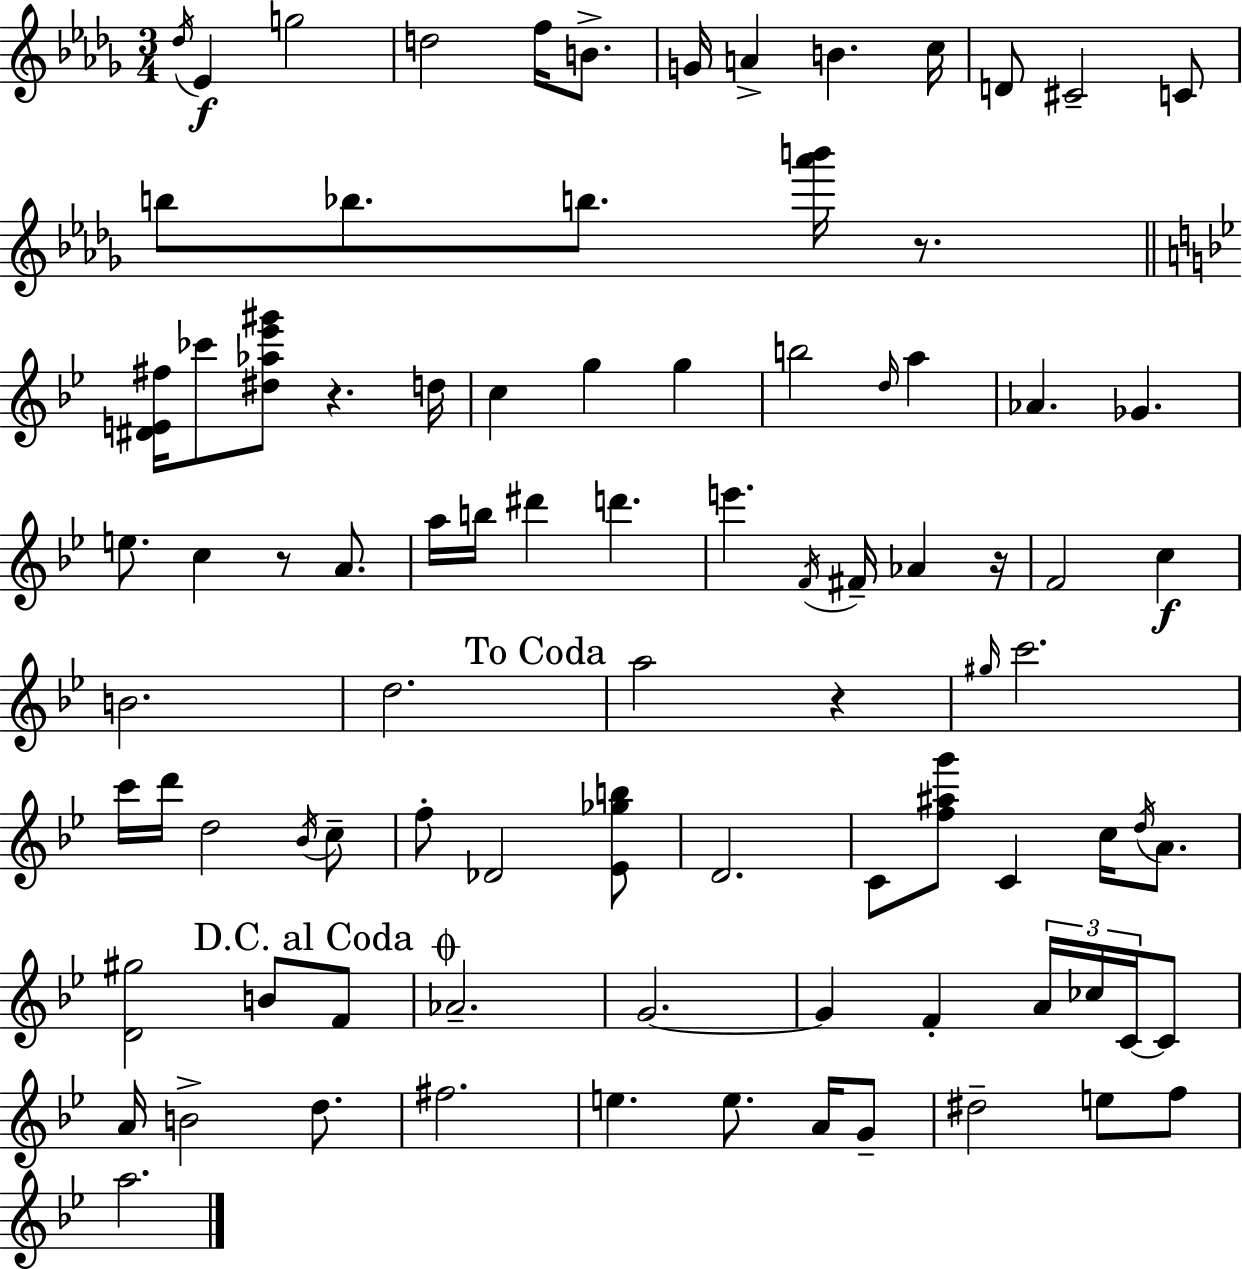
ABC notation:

X:1
T:
M:3/4
L:1/8
K:Bbm
{/d/2} !f!E2 =g4 | =d4 f/2 !accent!=B3/2 | =G/2 !accent!=A2 =B3 c/2 | =D !tenuto!^C4 =C |
=b _b3/2 =b3/2 [a'=b']/2 z3/2 ||
K:Bb
[^D=E^f]/2 _c' [^d_a_e'^g'] z3 =d/2 | c2 g2 g2 | =b4 {d/2} a2 | _A3 _G3 |
=e3/2 c2 z A3/2 | a/2 =b/2 ^d'2 =d'3 | =e'3 {/F/2} !tenuto!^F/2 _A2 z/2 | F4 !f!c2 |
=B6 | d6 "^To Coda"| a4 z2 | {^g/2} c'6 |
c'/2 d'/2 d4 {/B/2} !tenuto!c | .f _D4 [E_g=b] | D6 | C [f^ag'] C2 c/2 {/d/2} =A3/2 |
[D^g]4 =B F "^D.C. al Coda"| !coda!!tenuto!_A6 | G6- | G2 .F2 (3A/2 _c/2 =C/2- =C |
A/2 !accent!=B4 d3/2 | ^f6 | =e3 =e3/2 A/2 !tenuto!G | !tenuto!^d4 =e f |
a6 |]